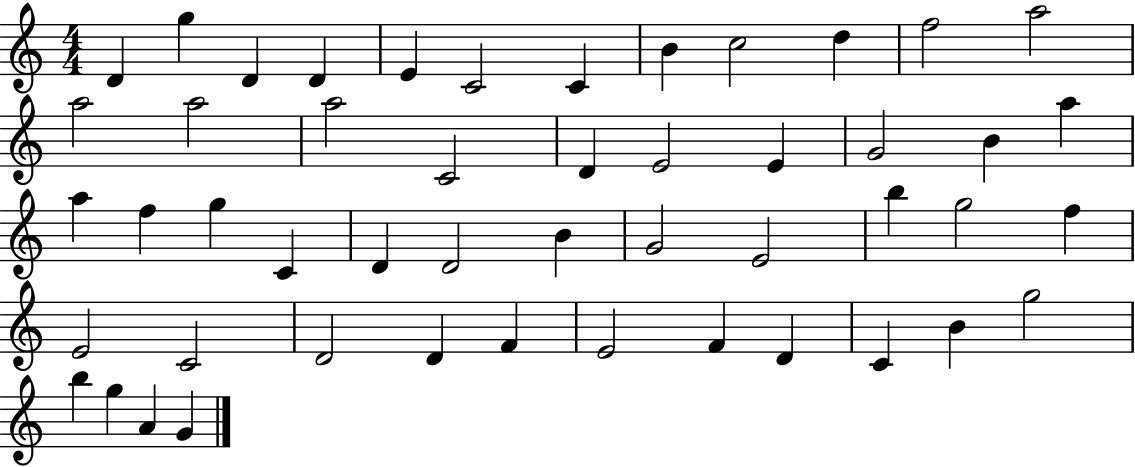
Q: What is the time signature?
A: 4/4